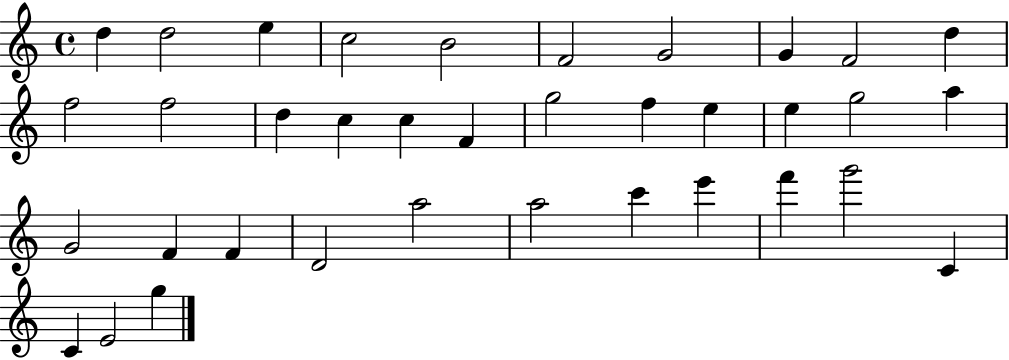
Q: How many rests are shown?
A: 0